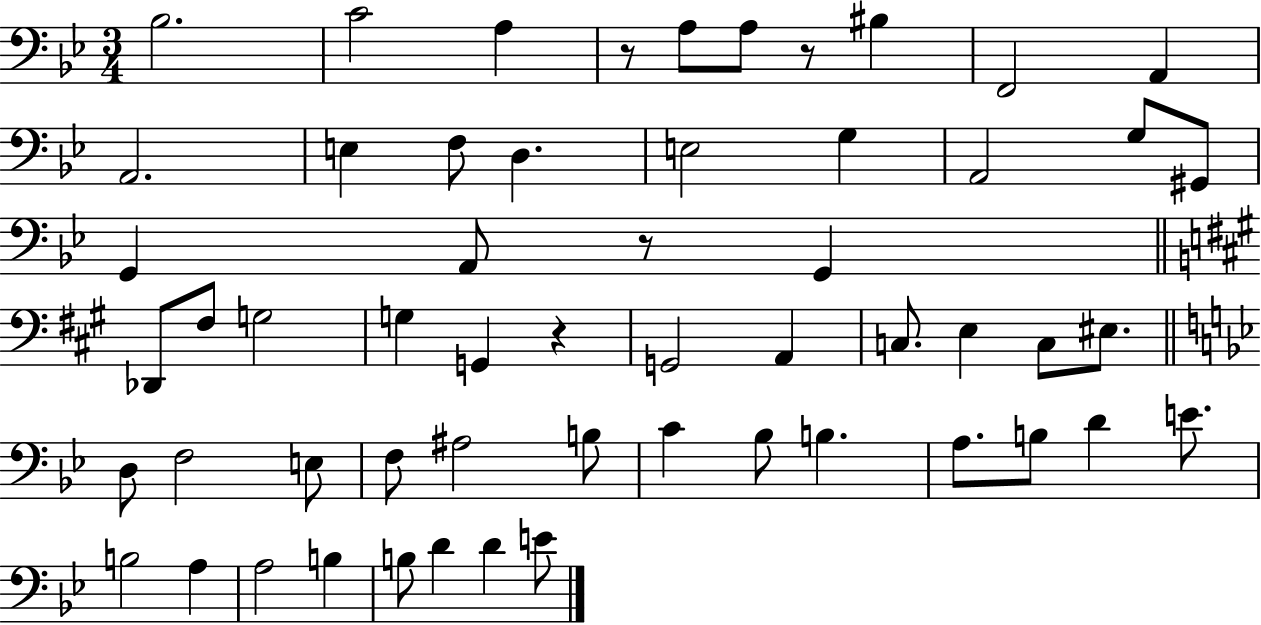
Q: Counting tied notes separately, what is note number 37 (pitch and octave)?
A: B3